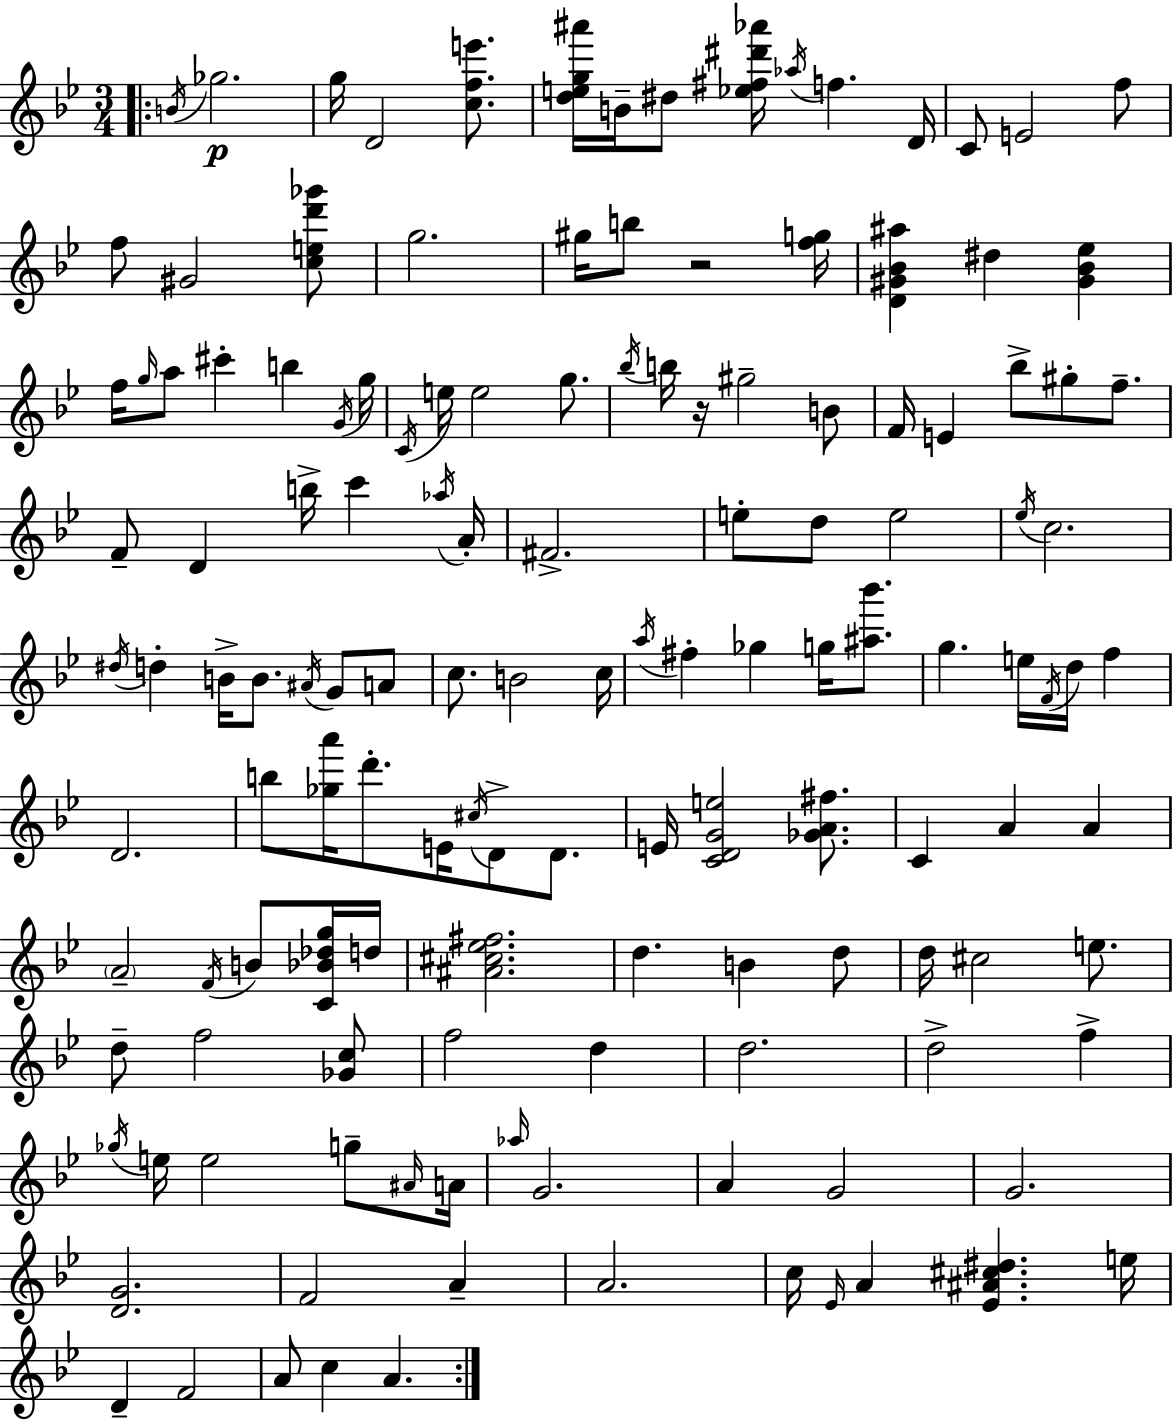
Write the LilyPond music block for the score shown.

{
  \clef treble
  \numericTimeSignature
  \time 3/4
  \key bes \major
  \repeat volta 2 { \bar ".|:" \acciaccatura { b'16 }\p ges''2. | g''16 d'2 <c'' f'' e'''>8. | <d'' e'' g'' ais'''>16 b'16-- dis''8 <ees'' fis'' dis''' aes'''>16 \acciaccatura { aes''16 } f''4. d'16 | c'8 e'2 f''8 | \break f''8 gis'2 <c'' e'' d''' ges'''>8 | g''2. | gis''16 b''8 r2 <f'' g''>16 | <d' gis' bes' ais''>4 dis''4 <gis' bes' ees''>4 | \break f''16 \grace { g''16 } a''8 cis'''4-. b''4 \acciaccatura { g'16 } g''16 | \acciaccatura { c'16 } e''16 e''2 g''8. | \acciaccatura { bes''16 } b''16 r16 gis''2-- b'8 | f'16 e'4 bes''8-> gis''8-. f''8.-- | \break f'8-- d'4 b''16-> c'''4 \acciaccatura { aes''16 } a'16-. | fis'2.-> | e''8-. d''8 e''2 | \acciaccatura { ees''16 } c''2. | \break \acciaccatura { dis''16 } d''4-. b'16-> b'8. \acciaccatura { ais'16 } g'8 a'8 | c''8. b'2 c''16 | \acciaccatura { a''16 } fis''4-. ges''4 g''16 <ais'' bes'''>8. | g''4. e''16 \acciaccatura { f'16 } d''16 f''4 | \break d'2. | b''8 <ges'' a'''>16 d'''8.-. e'16 \acciaccatura { cis''16 } d'8-> d'8. | e'16 <c' d' g' e''>2 <ges' a' fis''>8. | c'4 a'4 a'4 | \break \parenthesize a'2-- \acciaccatura { f'16 } b'8 <c' bes' des'' g''>16 d''16 | <ais' cis'' ees'' fis''>2. | d''4. b'4 d''8 | d''16 cis''2 e''8. | \break d''8-- f''2 <ges' c''>8 | f''2 d''4 | d''2. | d''2-> f''4-> | \break \acciaccatura { ges''16 } e''16 e''2 g''8-- \grace { ais'16 } a'16 | \grace { aes''16 } g'2. | a'4 g'2 | g'2. | \break <d' g'>2. | f'2 a'4-- | a'2. | c''16 \grace { ees'16 } a'4 <ees' ais' cis'' dis''>4. e''16 | \break d'4-- f'2 | a'8 c''4 a'4. | }
}